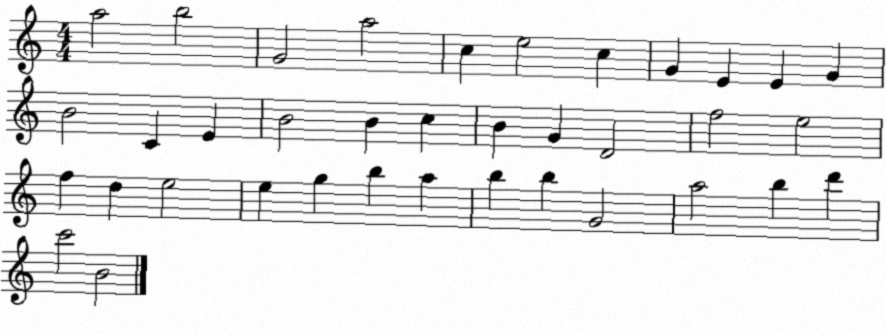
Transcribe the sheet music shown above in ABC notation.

X:1
T:
M:4/4
L:1/8
K:C
a4 b4 | G4 a4 | c2 e4 c2 | G2 E2 E2 G2 |
B4 C2 E2 | B4 B2 c2 | B2 G2 D4 | f4 e4 |
f2 d2 e4 | e2 g2 b2 a2 | b2 b2 G4 | a4 b2 d'2 |
c'4 B4 |]